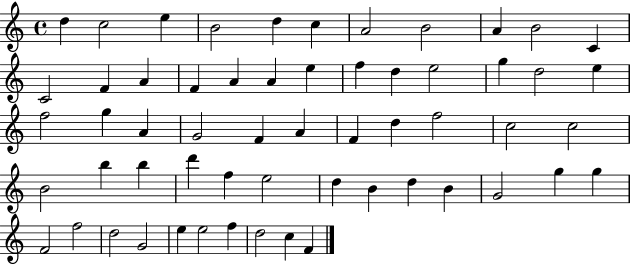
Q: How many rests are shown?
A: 0